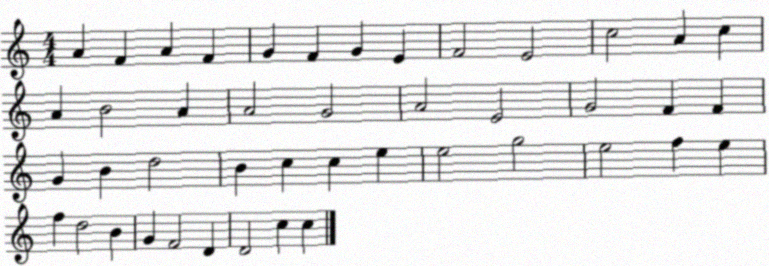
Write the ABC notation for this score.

X:1
T:
M:4/4
L:1/8
K:C
A2 F2 A2 F2 | G2 F2 G2 E2 | F4 E4 | c4 A2 c2 |
A2 B4 A2 | A4 G4 | A4 E4 | G4 F2 F2 |
G2 B2 d4 | B2 c2 c2 e2 | e4 g4 | e4 f2 e2 |
f2 d4 B2 | G2 F4 D2 | D4 c2 c2 |]